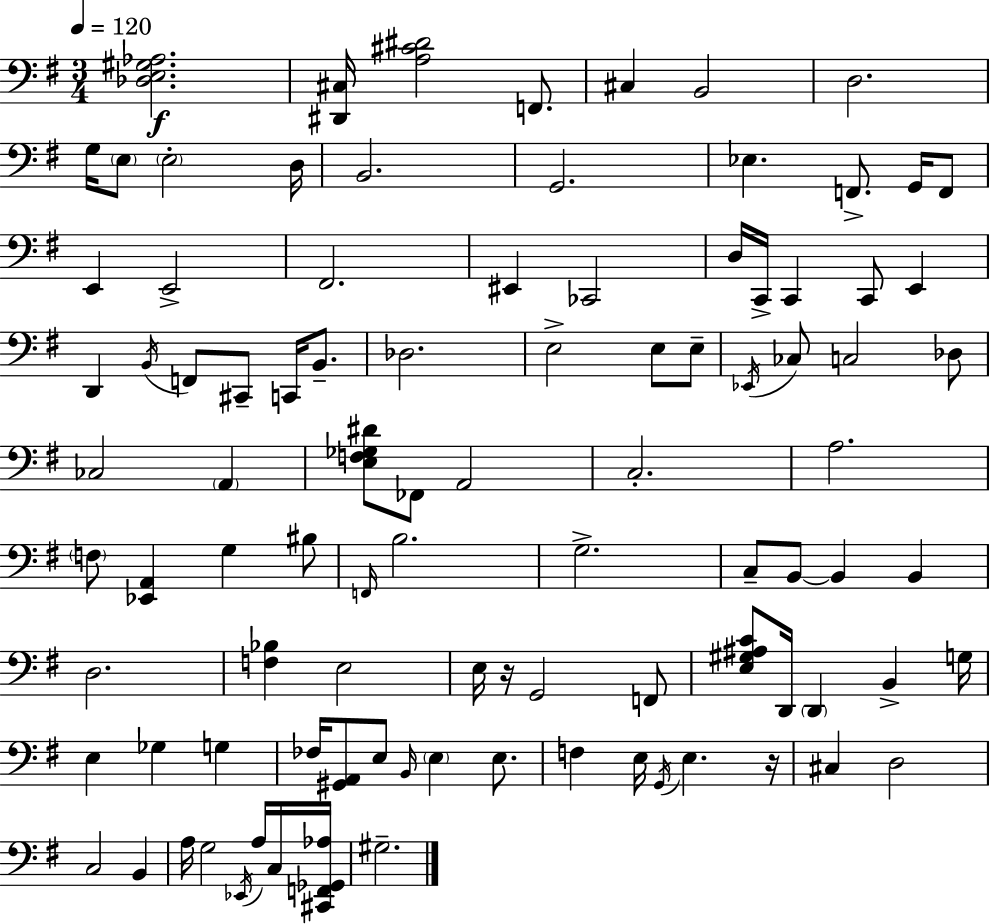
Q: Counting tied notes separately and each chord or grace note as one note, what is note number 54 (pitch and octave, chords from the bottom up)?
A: B3